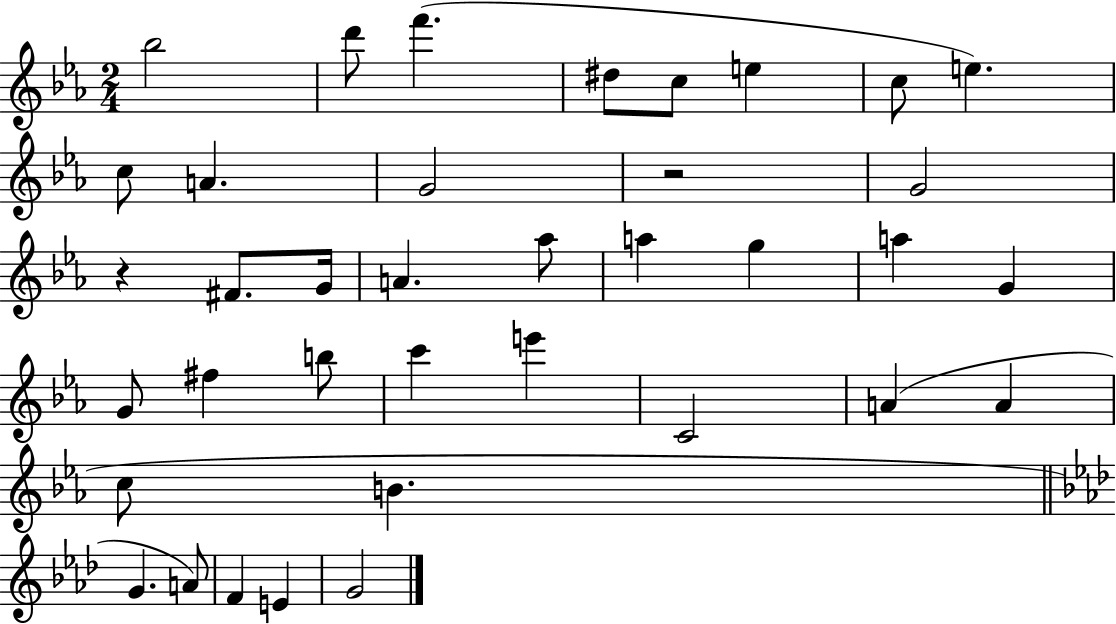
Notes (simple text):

Bb5/h D6/e F6/q. D#5/e C5/e E5/q C5/e E5/q. C5/e A4/q. G4/h R/h G4/h R/q F#4/e. G4/s A4/q. Ab5/e A5/q G5/q A5/q G4/q G4/e F#5/q B5/e C6/q E6/q C4/h A4/q A4/q C5/e B4/q. G4/q. A4/e F4/q E4/q G4/h